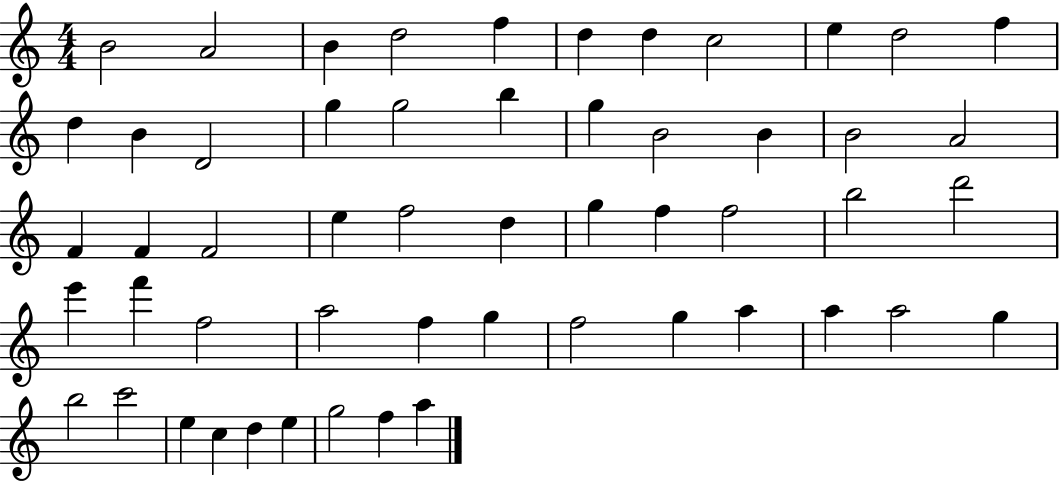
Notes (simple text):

B4/h A4/h B4/q D5/h F5/q D5/q D5/q C5/h E5/q D5/h F5/q D5/q B4/q D4/h G5/q G5/h B5/q G5/q B4/h B4/q B4/h A4/h F4/q F4/q F4/h E5/q F5/h D5/q G5/q F5/q F5/h B5/h D6/h E6/q F6/q F5/h A5/h F5/q G5/q F5/h G5/q A5/q A5/q A5/h G5/q B5/h C6/h E5/q C5/q D5/q E5/q G5/h F5/q A5/q